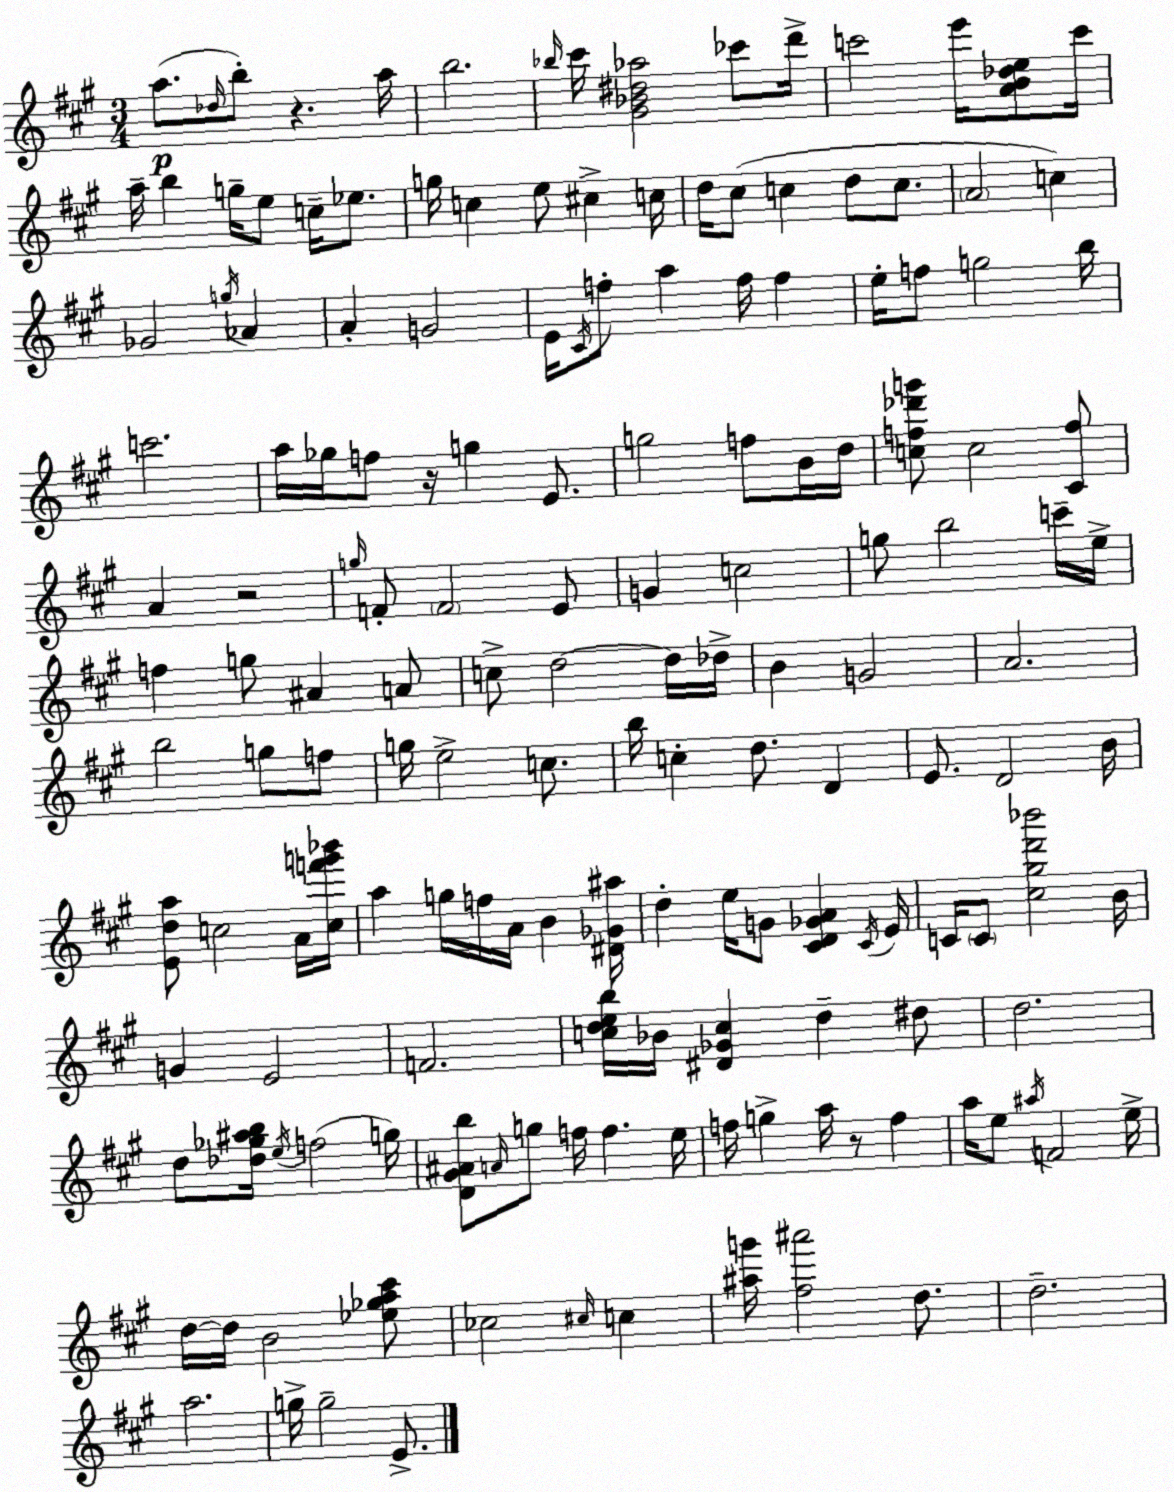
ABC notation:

X:1
T:
M:3/4
L:1/8
K:A
(!p!a3/2 {_d/2} .b) z3 a/2 | b6 | {_b/2} c'/2 [G_B^d_a]4 _c' !accent!=d'/2 | =c'4 e'/2 [AB_de] =c'/2 |
!tenuto!a/2 b2 !tenuto!=g/2 e !tenuto!=c/2 _e3/2 | =g/2 =c2 e !accent!^c2 =c/2 | d/2 (c =c2 d =c3/2 | A4 =c2) |
_G4 {/=g/2} _A2 | .A2 =G4 | E/2 {/C/2} .=f a2 =f/2 =f2 | .e/2 =f =g4 b/2 |
=c'6 | a/2 _g/2 =f z/2 =g2 E3/2 | =g4 =f B/2 d/2 | [=c=f_d'=g'] =c4 [^C=f] |
A2 z4 | {=g/2} .=F =F4 E | =G2 =c4 | =g b4 !tenuto!=c'/2 !accent!e/2 |
=f2 =g ^A2 =A | !accent!=c d4- d/2 !accent!_d/2 | B2 =G4 | A6 |
b4 =g =f | =g/2 !accent!e4 =c3/2 | b/2 .=c2 d3/2 D2 | E3/2 D4 B/2 |
[Eda] =c4 A/2 [=c=f'=g'_b']/2 | a2 =g/2 =f/2 A/2 B2 [^D_G^a]/2 | .d2 e/2 =G [CD_GA]2 {/C/2} E/2 | =C/2 =C [^cgd'_b']4 =B/2 |
=G2 E4 | =F6 | [=cdeb]/2 _B/2 [^D_G=c]2 !tenuto!=d2 ^d | d6 |
d [_d_g^ab]/2 {/e/2} (=f4 =g/2) | [DG^Ab] {=A/2} =g =f/2 =f3 e/2 | =f/2 !accent!=g2 a/2 z =f2 | a/2 e {/^a/2} =F4 !accent!e/2 |
d/2- d/2 B4 [_e_gac'] | _c4 {^c/2} =c2 | [^a=g']/2 [f^a']4 d3/2 | !tenuto!d6 |
a6 | !accent!=g/2 !tenuto!=g4 !accent!E3/2 |]